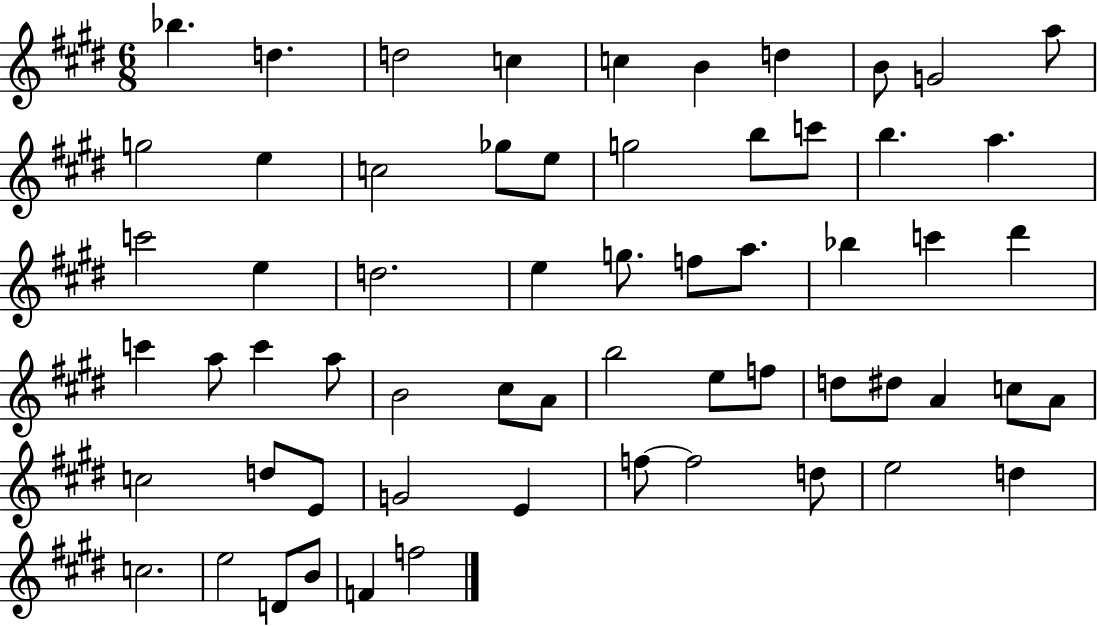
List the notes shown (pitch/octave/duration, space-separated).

Bb5/q. D5/q. D5/h C5/q C5/q B4/q D5/q B4/e G4/h A5/e G5/h E5/q C5/h Gb5/e E5/e G5/h B5/e C6/e B5/q. A5/q. C6/h E5/q D5/h. E5/q G5/e. F5/e A5/e. Bb5/q C6/q D#6/q C6/q A5/e C6/q A5/e B4/h C#5/e A4/e B5/h E5/e F5/e D5/e D#5/e A4/q C5/e A4/e C5/h D5/e E4/e G4/h E4/q F5/e F5/h D5/e E5/h D5/q C5/h. E5/h D4/e B4/e F4/q F5/h